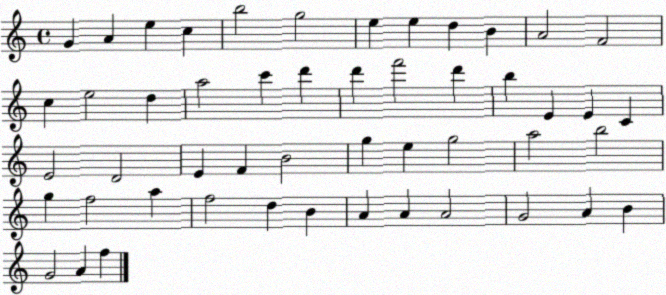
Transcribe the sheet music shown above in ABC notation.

X:1
T:
M:C
L:1/8
K:C
G2 A2 e2 c2 | b4 g4 | e2 e2 d2 B2 | A4 F4 |
c2 e4 d2 | a4 c'2 d'2 | d'2 f'4 d'2 | b2 E2 E2 C2 |
E4 D4 | E2 F2 B4 | g2 e2 g4 | a4 b4 |
g2 f4 a2 | f4 d2 B2 | A2 A2 A4 | G4 A2 B2 |
G4 A2 f2 |]